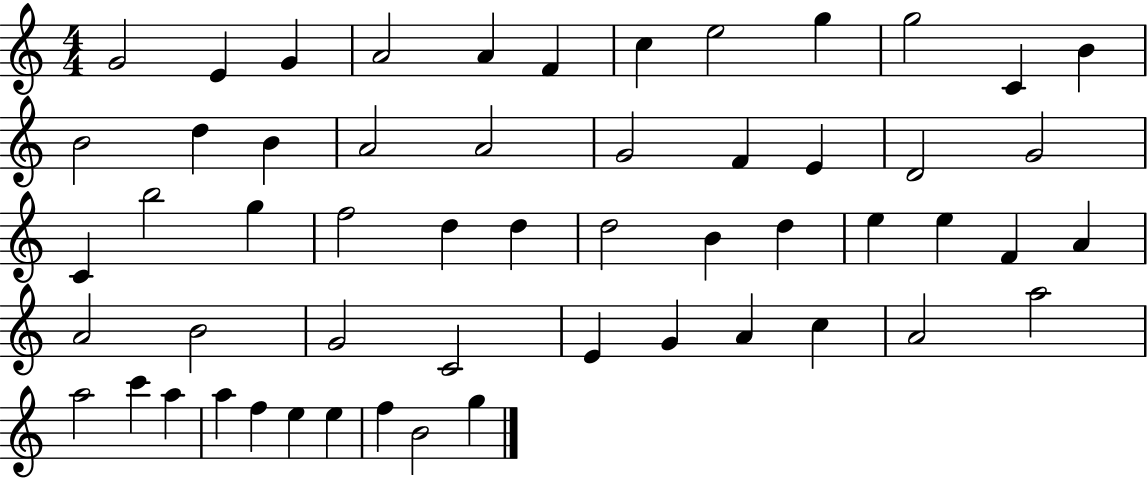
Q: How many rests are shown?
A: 0